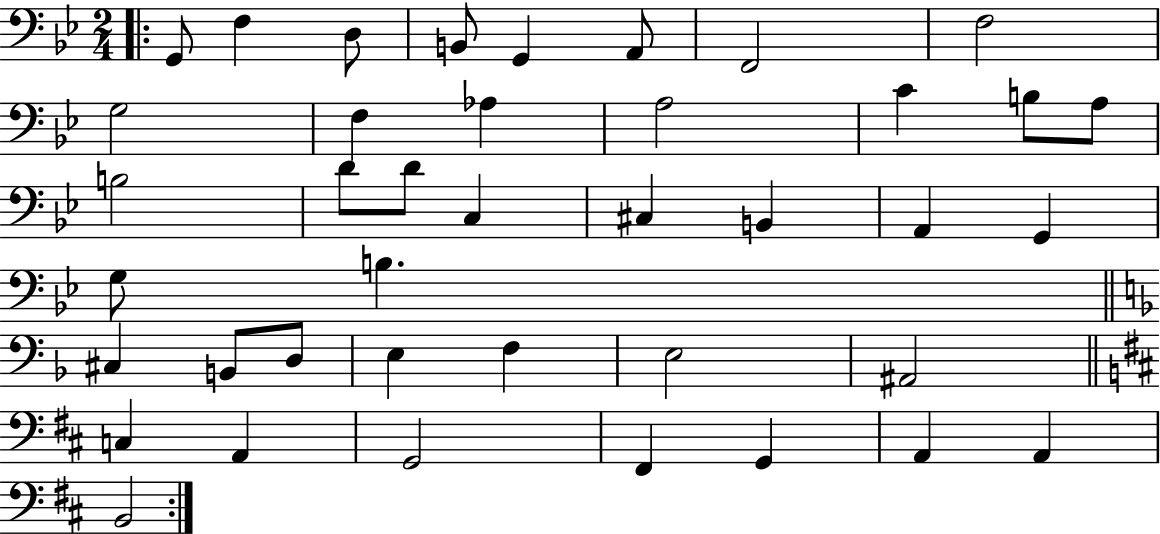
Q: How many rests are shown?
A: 0